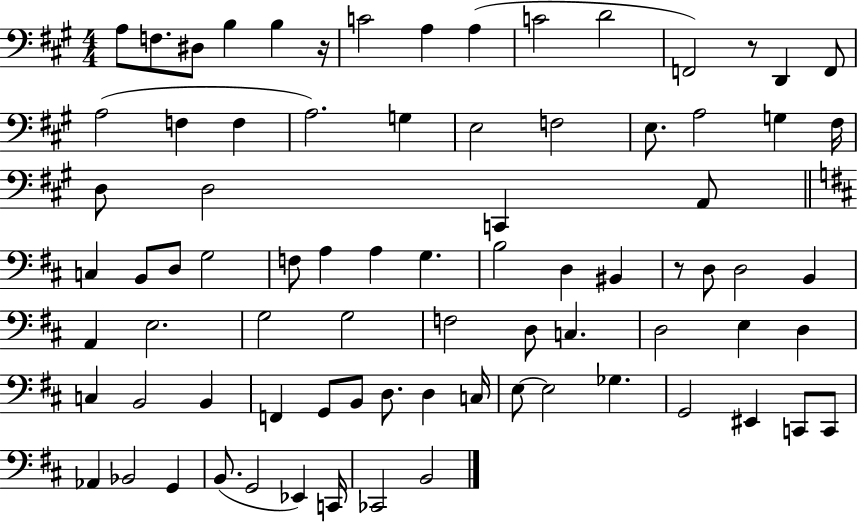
{
  \clef bass
  \numericTimeSignature
  \time 4/4
  \key a \major
  a8 f8. dis8 b4 b4 r16 | c'2 a4 a4( | c'2 d'2 | f,2) r8 d,4 f,8 | \break a2( f4 f4 | a2.) g4 | e2 f2 | e8. a2 g4 fis16 | \break d8 d2 c,4 a,8 | \bar "||" \break \key d \major c4 b,8 d8 g2 | f8 a4 a4 g4. | b2 d4 bis,4 | r8 d8 d2 b,4 | \break a,4 e2. | g2 g2 | f2 d8 c4. | d2 e4 d4 | \break c4 b,2 b,4 | f,4 g,8 b,8 d8. d4 c16 | e8~ e2 ges4. | g,2 eis,4 c,8 c,8 | \break aes,4 bes,2 g,4 | b,8.( g,2 ees,4) c,16 | ces,2 b,2 | \bar "|."
}